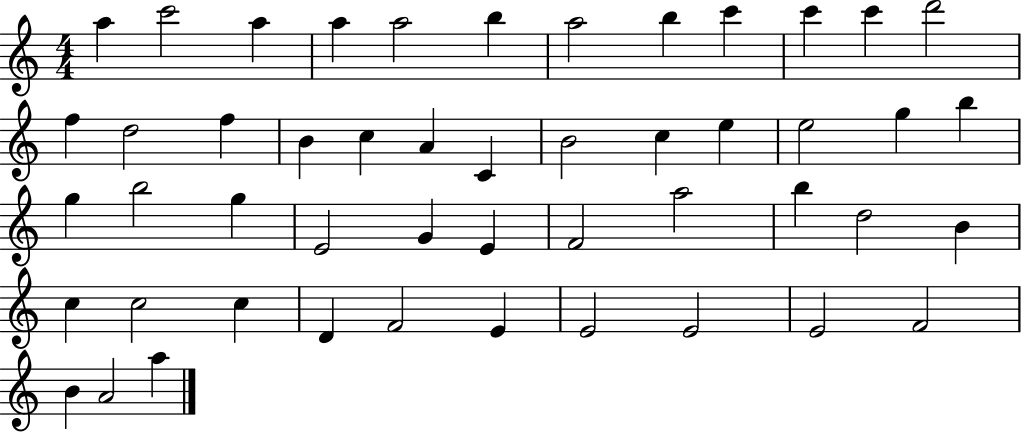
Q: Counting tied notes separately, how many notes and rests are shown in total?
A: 49